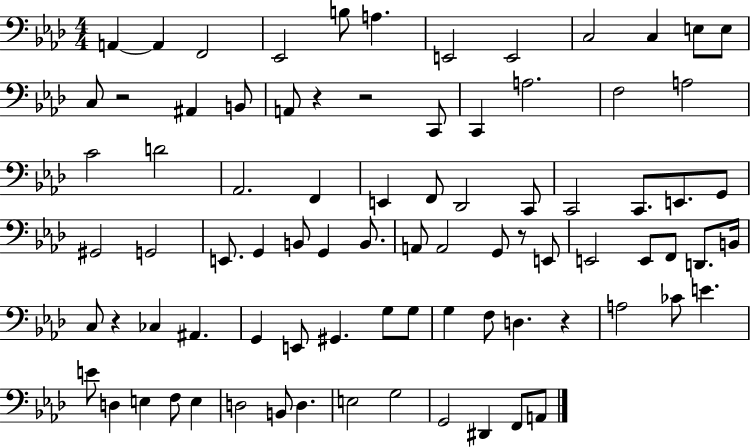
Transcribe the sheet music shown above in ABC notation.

X:1
T:
M:4/4
L:1/8
K:Ab clef=bass
=A,,2- =A,,2 F,,4 | E,,4 =B, =A,3 | =E,,4 =E,,4 | C,4 C,2 =E, =E, |
C, z4 ^A,,2 =B,, | =A,, z2 z4 C,, | C,,2 =A,6 | F,4 =A,4 |
C4 =D4 | A,,6 F,,2 | =E,,2 F,, D,,4 C,, | C,,4 C,,3/2 =E,,3/2 G,, |
^G,,4 =G,,4 | =E,,3/2 G,,2 =B,, G,,2 =B,,3/2 | =A,, =A,,4 G,, z =E,, | =E,,4 =E,, F,, =D,,3/2 =B,,/2 |
C, z2 _C,2 ^A,,3 | G,,2 =E,, ^G,,3 =G, =G, | G,2 F, =D,3 z2 | =A,4 _C =E3 |
=E =D,2 =E,2 F, =E,2 | =D,4 =B,, =D,3 | =E,4 G,4 | G,,4 ^D,,2 F,, =A,, |]